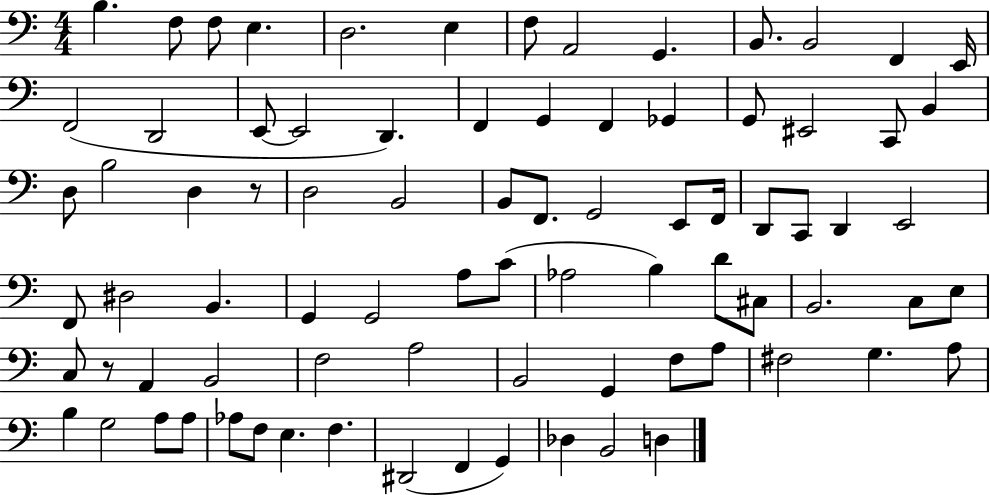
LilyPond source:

{
  \clef bass
  \numericTimeSignature
  \time 4/4
  \key c \major
  b4. f8 f8 e4. | d2. e4 | f8 a,2 g,4. | b,8. b,2 f,4 e,16 | \break f,2( d,2 | e,8~ e,2 d,4.) | f,4 g,4 f,4 ges,4 | g,8 eis,2 c,8 b,4 | \break d8 b2 d4 r8 | d2 b,2 | b,8 f,8. g,2 e,8 f,16 | d,8 c,8 d,4 e,2 | \break f,8 dis2 b,4. | g,4 g,2 a8 c'8( | aes2 b4) d'8 cis8 | b,2. c8 e8 | \break c8 r8 a,4 b,2 | f2 a2 | b,2 g,4 f8 a8 | fis2 g4. a8 | \break b4 g2 a8 a8 | aes8 f8 e4. f4. | dis,2( f,4 g,4) | des4 b,2 d4 | \break \bar "|."
}